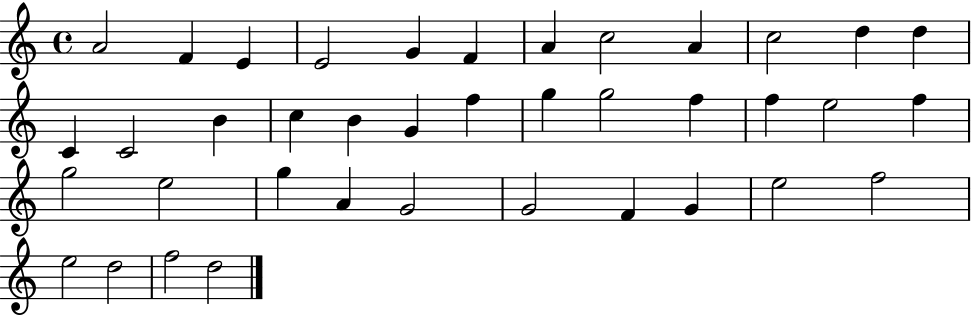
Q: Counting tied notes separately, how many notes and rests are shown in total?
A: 39